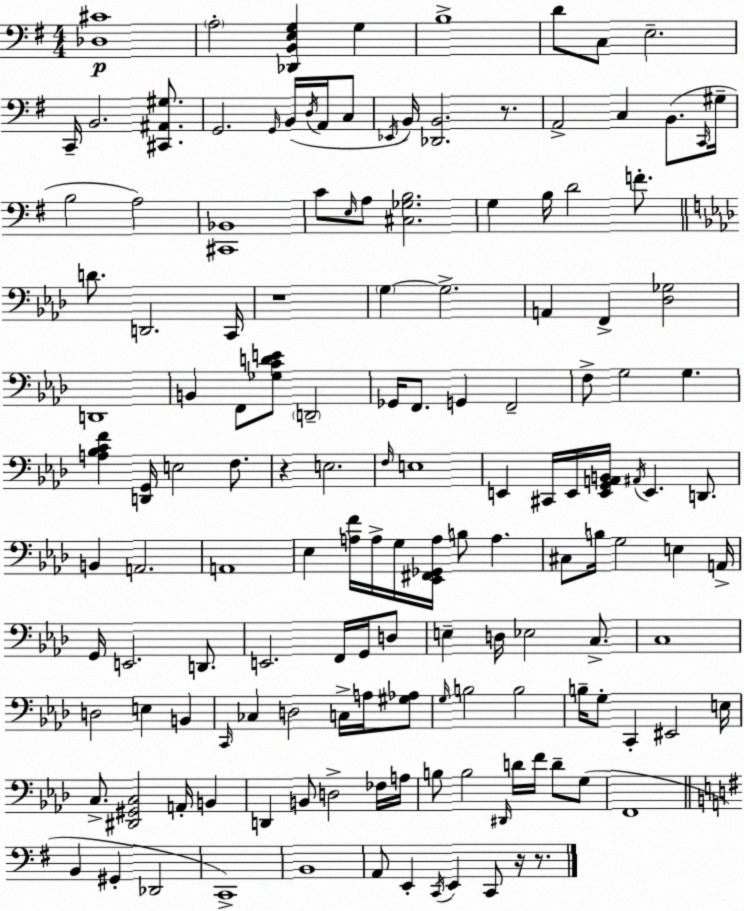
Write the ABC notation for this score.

X:1
T:
M:4/4
L:1/8
K:Em clef=bass
!p![_D,^C]8 | .A,4 [_D,,B,,E,G,]2 G,2 | !accent!B,8 | D C, !tenuto!E,6 |
!tenuto!C,,/2 B,,6 [^C,,^A,,^G,]3/2 | G,,6 {G,,/2} (B,,/2 {/D,/2} A,,/2 C, | {/_E,,/2} B,,/2) [_D,,B,,]6 z3/2 | !accent!A,,4 C,2 (B,,3/2 {C,,/2} !tenuto!^G,/2 |
B,4 A,4) | [^C,,_B,,]8 | C {E,/2} A, [^C,_G,B,]6 | G,2 B,/2 D4 .=F3/2 ||
K:Ab clef=bass
=D3/2 =D,,6 C,,/2 | z8 | G,2- !accent!G,6 | =A,,2 !accent!F,,2 [D,_G,]4 |
=D,,8 | =B,,2 F,, [_G,C=D=E] !tenuto!=D,,4 | _G,,/2 F,,3/2 =G,,2 !tenuto!F,,4 | !accent!F, G,4 G,3 |
[=A,B,CF]2 [=D,,G,,]/2 =E,4 F,3/2 | z2 =E,6 | {F,/2} =E,8 | =E,,2 ^C,,/2 =E,,/2 [=E,,G,,=A,,=B,,]/2 {/^A,,/2} =E,,3 =D,,3/2 |
=B,,2 =A,,6 | =A,,8 | E,2 [=A,F]/2 !accent!=A,/2 G,/2 [E,,^F,,_G,,=A,]/2 =B, =A,3 | ^C, =B,/2 G,4 =E,2 !accent!=A,,/2 |
G,,/2 =E,,6 =D,,3/2 | =E,,6 F,,/2 G,,/2 =D, | !tenuto!=E,2 =D,/2 _E,4 !accent!C,3/2 | C,8 |
=D,4 =E,2 =B,,2 | {C,,/2} _C,2 =D,4 !accent!=C,/2 =A,/2 [^G,_A,] | {G,/2} =B,4 =B,4 | !tenuto!=B,/2 .G, .C,,2 ^E,,4 =E,/2 |
!accent!C,3/2 [^D,,^G,,C,]4 .=A,,/2 =B,,2 | =D,,2 =B,, !accent!=D,4 _F,/2 =A,/2 | =B, =B,4 {^D,,/2} =D/2 F/2 !tenuto!=D (G, | F,,8 ||
K:Em clef=bass
B,,2 .^G,,2 _D,,4 | !accent!C,,8) | B,,8 | A,, .E,,2 {/C,,/2} E,,2 C,, z/2 z3/2 |]